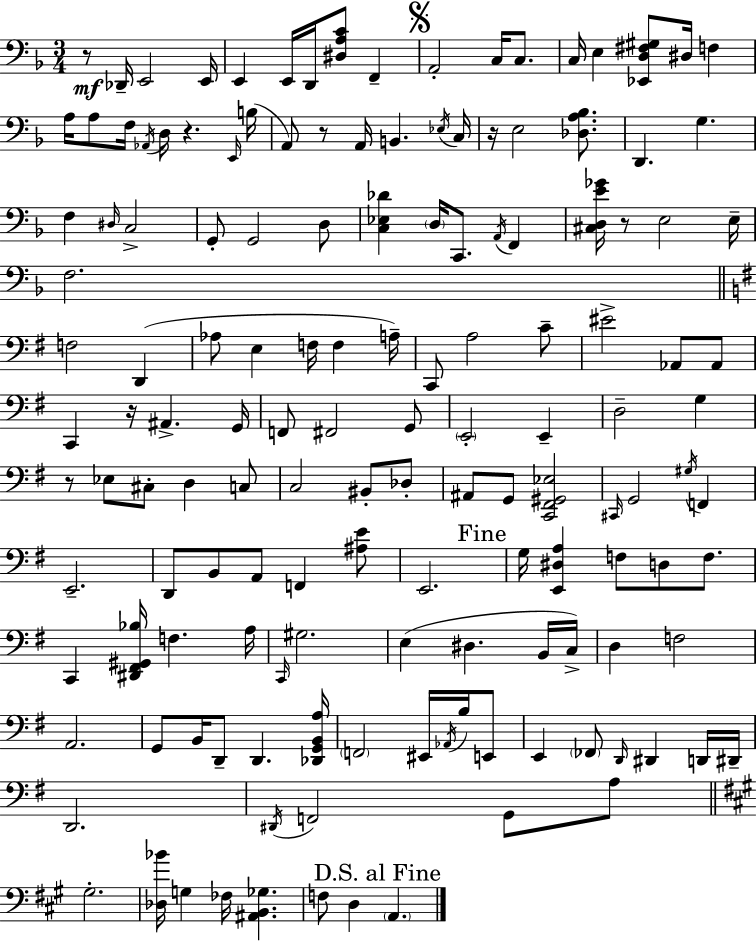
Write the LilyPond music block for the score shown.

{
  \clef bass
  \numericTimeSignature
  \time 3/4
  \key d \minor
  r8\mf des,16-- e,2 e,16 | e,4 e,16 d,16 <dis a c'>8 f,4-- | \mark \markup { \musicglyph "scripts.segno" } a,2-. c16 c8. | c16 e4 <ees, d fis gis>8 dis16 f4 | \break a16 a8 f16 \acciaccatura { aes,16 } d16 r4. \grace { e,16 }( b16 | a,8) r8 a,16 b,4. \acciaccatura { ees16 } c16 | r16 e2 <des a bes>8. | d,4. g4. | \break f4 \grace { dis16 } c2-> | g,8-. g,2 d8 | <c ees des'>4 \parenthesize d16 c,8. \acciaccatura { a,16 } f,4 | <cis d e' ges'>16 r8 e2 e16-- | \break f2. | \bar "||" \break \key g \major f2 d,4( | aes8 e4 f16 f4 a16--) | c,8 a2 c'8-- | eis'2-> aes,8 aes,8 | \break c,4 r16 ais,4.-> g,16 | f,8 fis,2 g,8 | \parenthesize e,2-. e,4-- | d2-- g4 | \break r8 ees8 cis8-. d4 c8 | c2 bis,8-. des8-. | ais,8 g,8 <c, fis, gis, ees>2 | \grace { cis,16 } g,2 \acciaccatura { gis16 } f,4 | \break e,2.-- | d,8 b,8 a,8 f,4 <ais e'>8 | e,2. | \once \override Score.RehearsalMark.break-visibility = #begin-of-line-invisible \once \override Score.RehearsalMark.self-alignment-X = #RIGHT \mark "Fine" g16 <e, dis a>4 f8 d8 f8. | \break c,4 <dis, fis, gis, bes>16 f4. a16 | \grace { c,16 } gis2. | e4( dis4. b,16 c16->) | d4 f2 | \break a,2. | g,8 b,16 d,8-- d,4. <des, g, b, a>16 | \parenthesize f,2 eis,16 \acciaccatura { aes,16 } b16 e,8 | e,4 \parenthesize fes,8 \grace { d,16 } dis,4 d,16 dis,16-- | \break d,2. | \acciaccatura { dis,16 } f,2 g,8 a8 | \bar "||" \break \key a \major gis2.-. | <des bes'>16 g4 fes16 <ais, b, ges>4. | f8 d4 \parenthesize a,4. | \once \override Score.RehearsalMark.break-visibility = #begin-of-line-invisible \once \override Score.RehearsalMark.self-alignment-X = #RIGHT \mark "D.S. al Fine" \bar "|."
}